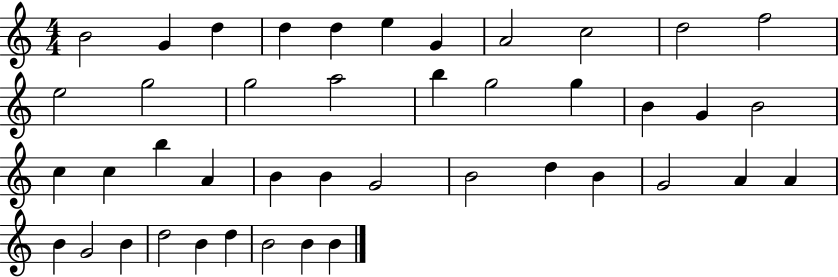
B4/h G4/q D5/q D5/q D5/q E5/q G4/q A4/h C5/h D5/h F5/h E5/h G5/h G5/h A5/h B5/q G5/h G5/q B4/q G4/q B4/h C5/q C5/q B5/q A4/q B4/q B4/q G4/h B4/h D5/q B4/q G4/h A4/q A4/q B4/q G4/h B4/q D5/h B4/q D5/q B4/h B4/q B4/q